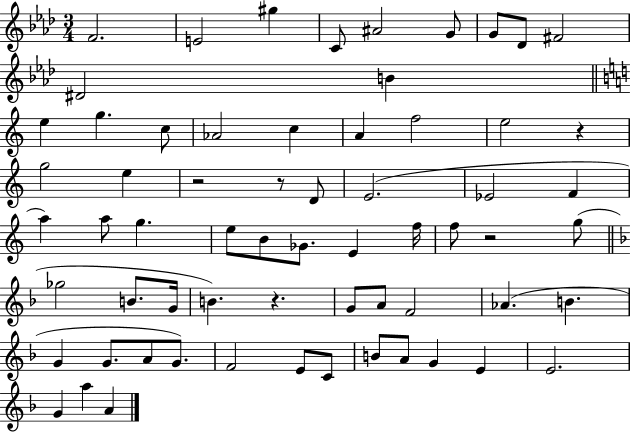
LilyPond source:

{
  \clef treble
  \numericTimeSignature
  \time 3/4
  \key aes \major
  f'2. | e'2 gis''4 | c'8 ais'2 g'8 | g'8 des'8 fis'2 | \break dis'2 b'4 | \bar "||" \break \key a \minor e''4 g''4. c''8 | aes'2 c''4 | a'4 f''2 | e''2 r4 | \break g''2 e''4 | r2 r8 d'8 | e'2.( | ees'2 f'4 | \break a''4) a''8 g''4. | e''8 b'8 ges'8. e'4 f''16 | f''8 r2 g''8( | \bar "||" \break \key d \minor ges''2 b'8. g'16 | b'4.) r4. | g'8 a'8 f'2 | aes'4.( b'4. | \break g'4 g'8. a'8 g'8.) | f'2 e'8 c'8 | b'8 a'8 g'4 e'4 | e'2. | \break g'4 a''4 a'4 | \bar "|."
}